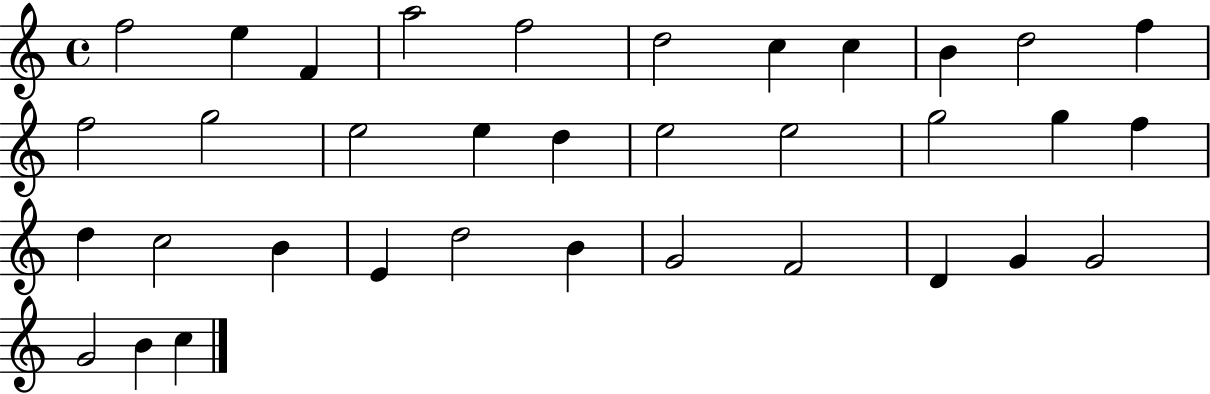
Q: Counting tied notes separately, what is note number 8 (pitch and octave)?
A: C5